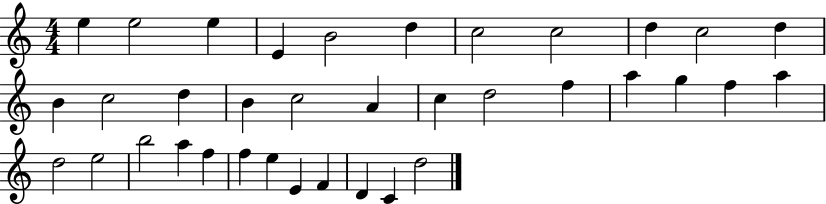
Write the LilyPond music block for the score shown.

{
  \clef treble
  \numericTimeSignature
  \time 4/4
  \key c \major
  e''4 e''2 e''4 | e'4 b'2 d''4 | c''2 c''2 | d''4 c''2 d''4 | \break b'4 c''2 d''4 | b'4 c''2 a'4 | c''4 d''2 f''4 | a''4 g''4 f''4 a''4 | \break d''2 e''2 | b''2 a''4 f''4 | f''4 e''4 e'4 f'4 | d'4 c'4 d''2 | \break \bar "|."
}